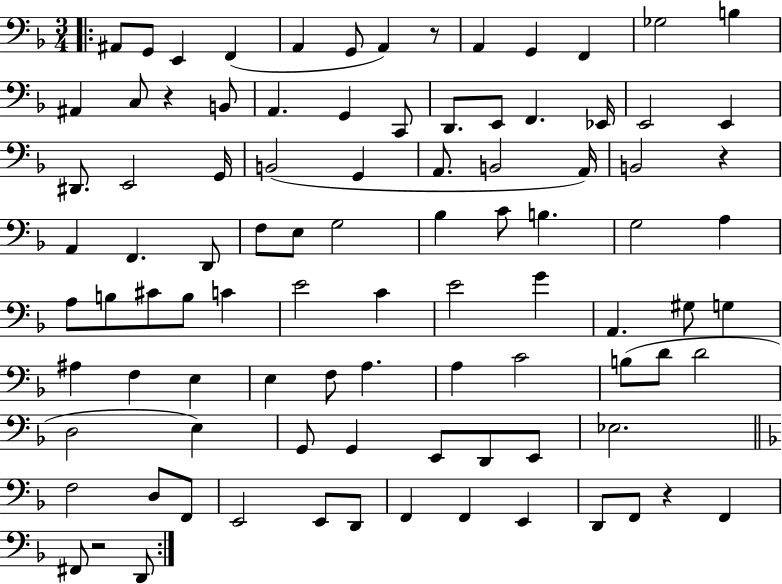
X:1
T:
M:3/4
L:1/8
K:F clef=bass
|: ^A,, G,, E,,2 (F,,2 | A,,2 G,, A,,2) z | A,,2 G,,2 F,,2 | _G,4 =B,2 |
^A,,2 C, z2 =B,, | A,,3 G,,2 C,, | D,,3/2 E,, F,,3 _E,,/2 | E,,4 E,,2 |
^D,,3/2 E,,4 G,,/2 | (=B,,4 G,,2 | A,,3/2 =B,,4 A,,/2) | =B,,4 z2 |
A,,2 F,,3 D,, | F, E, G,4 | B,2 C =B,3 | G,4 A,2 |
A, =B, ^C =B, =C2 | E4 C2 | E4 G2 | A,,3 ^G, =G,2 |
^A,2 F,2 E,2 | E,2 F, A,3 | A,2 C4 | (=B, D D4 |
D,4 E,2) | G,, G,,2 E,, D,, E,, | _E,6 ||
K:Dm clef=bass
F,4 D, F,, | E,,4 E,, D,, | F,,2 F,,2 E,,2 | D,, F,, z2 F,,2 |
^F,, z4 D,, :|